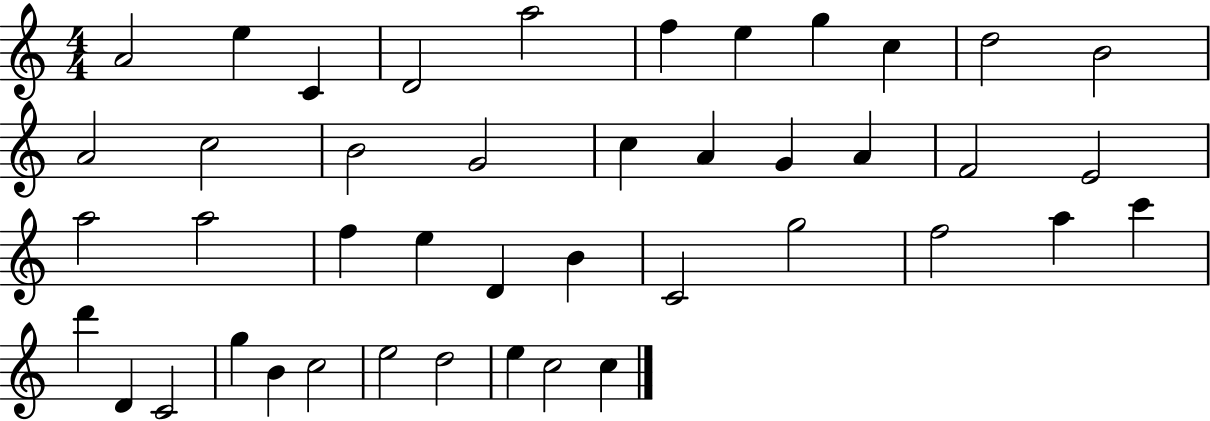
A4/h E5/q C4/q D4/h A5/h F5/q E5/q G5/q C5/q D5/h B4/h A4/h C5/h B4/h G4/h C5/q A4/q G4/q A4/q F4/h E4/h A5/h A5/h F5/q E5/q D4/q B4/q C4/h G5/h F5/h A5/q C6/q D6/q D4/q C4/h G5/q B4/q C5/h E5/h D5/h E5/q C5/h C5/q